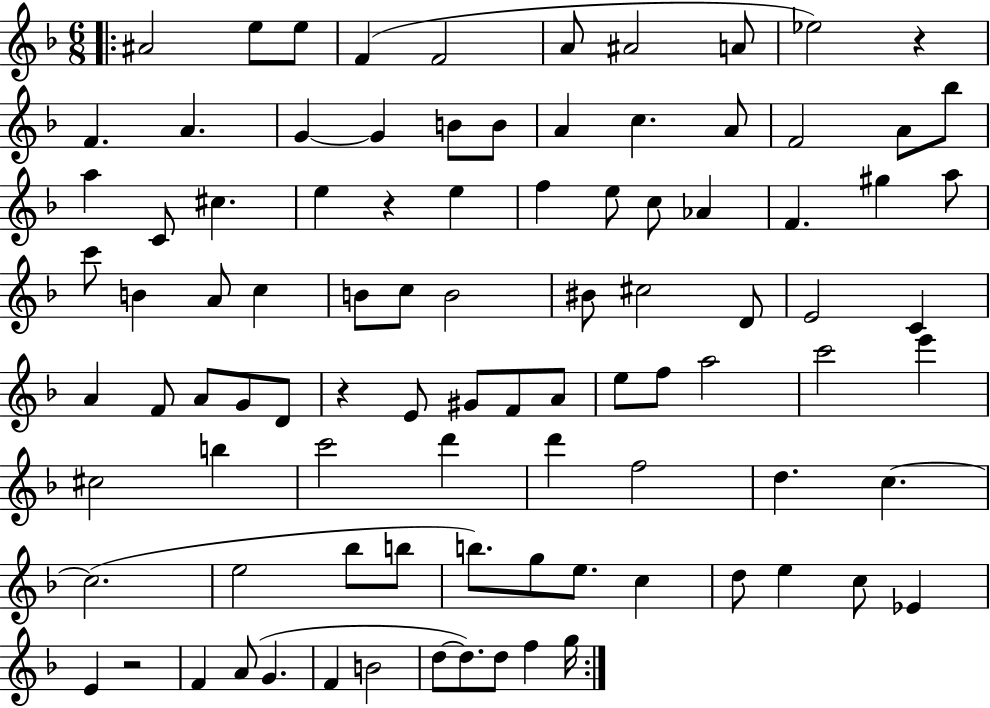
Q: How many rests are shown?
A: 4